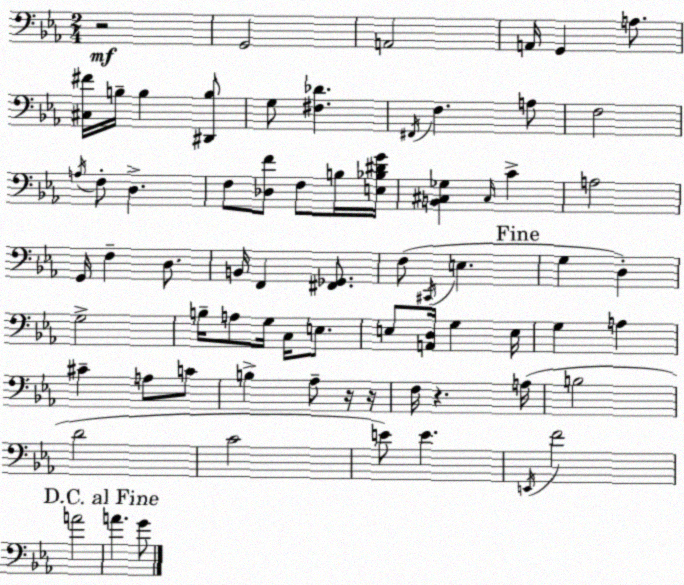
X:1
T:
M:2/4
L:1/8
K:Eb clef=bass
!mf!z4 | G,,4 | =A,,4 | =A,,/2 G,,2 =A,3/2 |
[^C,^F]/2 !tenuto!=B,/2 =B,2 [^D,,=B,] | G, [^F,_D]3 | {/^F,,/2} =F,3 =A, | F,4 |
{/=A,/2} .F, !accent!D,3 | F, [_D,F] F, =B,/2 [=E,_B,^DG]/2 | [=B,,^C,_G,]2 {^C,/2} !accent!=C2 | =A,4 |
G,,/2 !tenuto!F,2 D,3/2 | =B,,/2 F,,2 [^F,,_G,,]3/2 | (F, {/^C,,/2} =E,3 "^Fine"| G,2 .D,2) |
!accent!G,4 | !tenuto!=B,/2 =A, G,/2 C,/2 =E,3/2 | =E, [=A,,D,]/2 G,2 =E,/2 | G,2 =A,2 |
!tenuto!^C2 =A, =C | !accent!=B,2 !tenuto!A, z/2 z/2 | F,/2 z3 (=A,/2 | =B,4 |
D4 | C4 | =E) =E3 | {/=E,,/2} F4 |
=A4 | =A3 G "^D.C. al Fine"|]